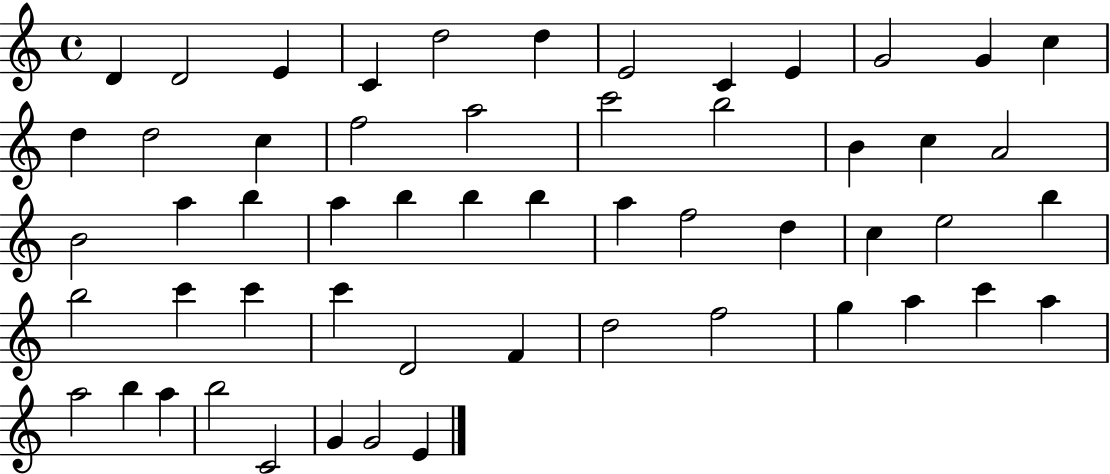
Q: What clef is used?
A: treble